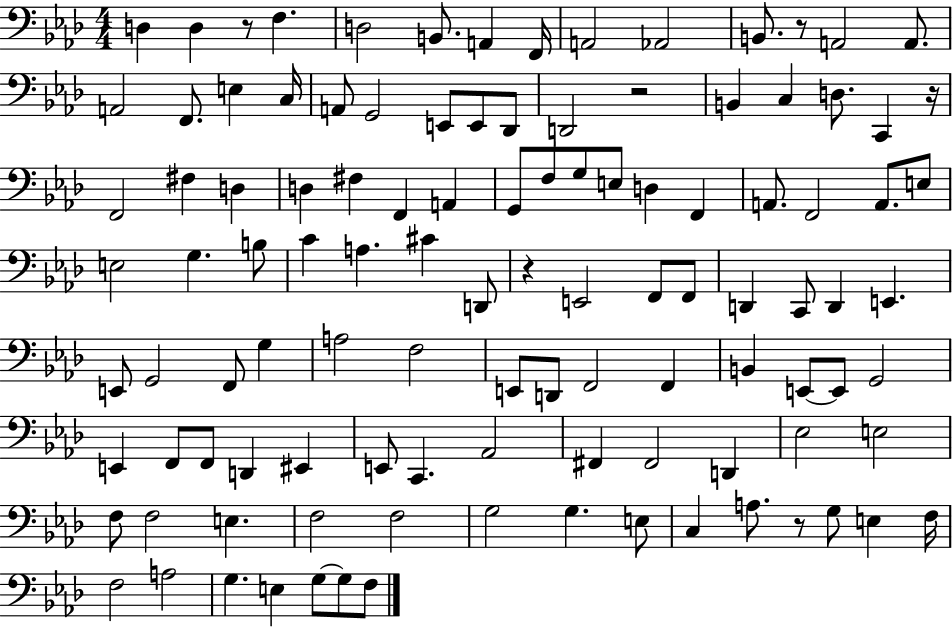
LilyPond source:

{
  \clef bass
  \numericTimeSignature
  \time 4/4
  \key aes \major
  d4 d4 r8 f4. | d2 b,8. a,4 f,16 | a,2 aes,2 | b,8. r8 a,2 a,8. | \break a,2 f,8. e4 c16 | a,8 g,2 e,8 e,8 des,8 | d,2 r2 | b,4 c4 d8. c,4 r16 | \break f,2 fis4 d4 | d4 fis4 f,4 a,4 | g,8 f8 g8 e8 d4 f,4 | a,8. f,2 a,8. e8 | \break e2 g4. b8 | c'4 a4. cis'4 d,8 | r4 e,2 f,8 f,8 | d,4 c,8 d,4 e,4. | \break e,8 g,2 f,8 g4 | a2 f2 | e,8 d,8 f,2 f,4 | b,4 e,8~ e,8 g,2 | \break e,4 f,8 f,8 d,4 eis,4 | e,8 c,4. aes,2 | fis,4 fis,2 d,4 | ees2 e2 | \break f8 f2 e4. | f2 f2 | g2 g4. e8 | c4 a8. r8 g8 e4 f16 | \break f2 a2 | g4. e4 g8~ g8 f8 | \bar "|."
}